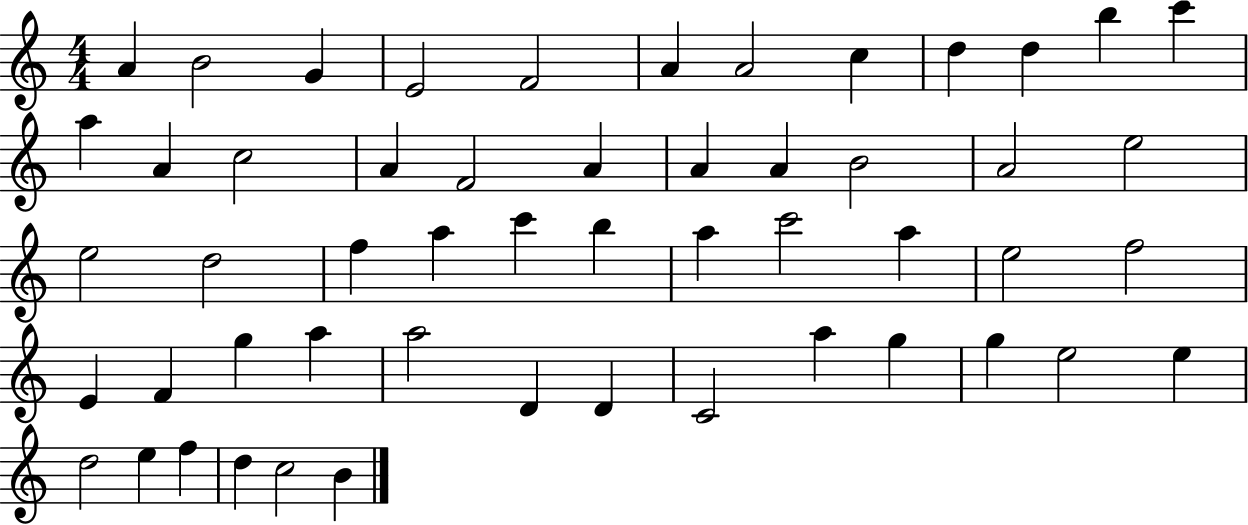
A4/q B4/h G4/q E4/h F4/h A4/q A4/h C5/q D5/q D5/q B5/q C6/q A5/q A4/q C5/h A4/q F4/h A4/q A4/q A4/q B4/h A4/h E5/h E5/h D5/h F5/q A5/q C6/q B5/q A5/q C6/h A5/q E5/h F5/h E4/q F4/q G5/q A5/q A5/h D4/q D4/q C4/h A5/q G5/q G5/q E5/h E5/q D5/h E5/q F5/q D5/q C5/h B4/q